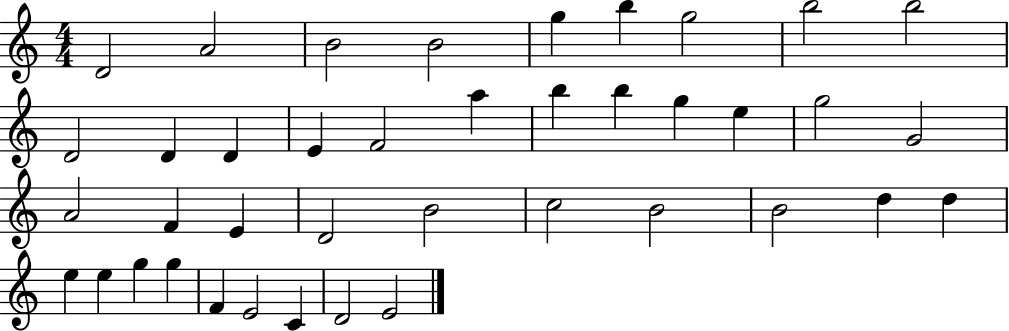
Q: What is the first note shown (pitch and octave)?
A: D4